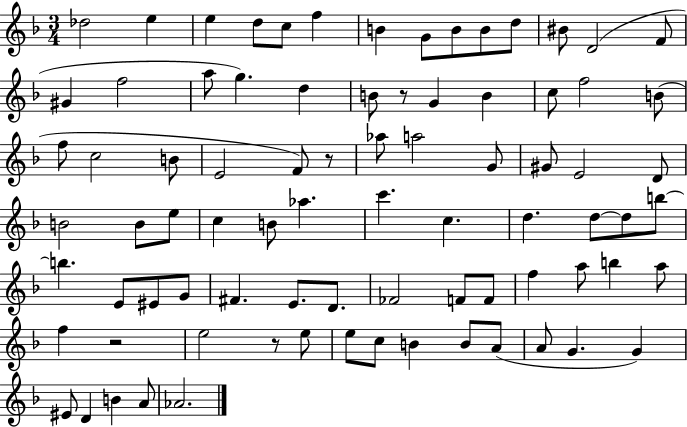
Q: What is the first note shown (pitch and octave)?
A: Db5